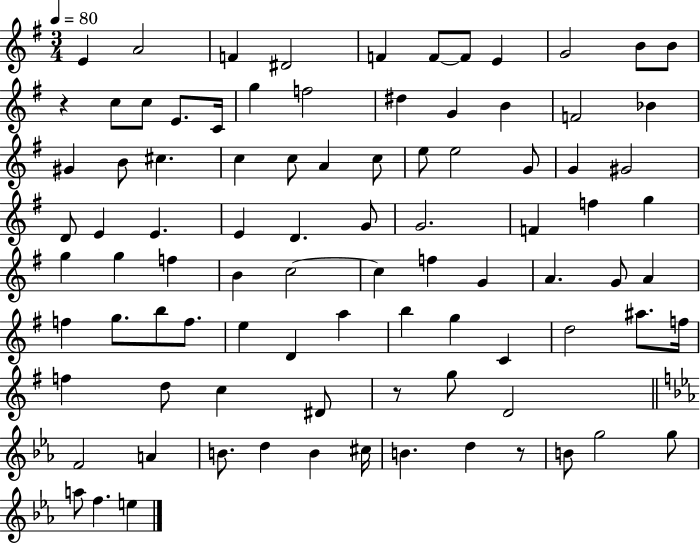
E4/q A4/h F4/q D#4/h F4/q F4/e F4/e E4/q G4/h B4/e B4/e R/q C5/e C5/e E4/e. C4/s G5/q F5/h D#5/q G4/q B4/q F4/h Bb4/q G#4/q B4/e C#5/q. C5/q C5/e A4/q C5/e E5/e E5/h G4/e G4/q G#4/h D4/e E4/q E4/q. E4/q D4/q. G4/e G4/h. F4/q F5/q G5/q G5/q G5/q F5/q B4/q C5/h C5/q F5/q G4/q A4/q. G4/e A4/q F5/q G5/e. B5/e F5/e. E5/q D4/q A5/q B5/q G5/q C4/q D5/h A#5/e. F5/s F5/q D5/e C5/q D#4/e R/e G5/e D4/h F4/h A4/q B4/e. D5/q B4/q C#5/s B4/q. D5/q R/e B4/e G5/h G5/e A5/e F5/q. E5/q